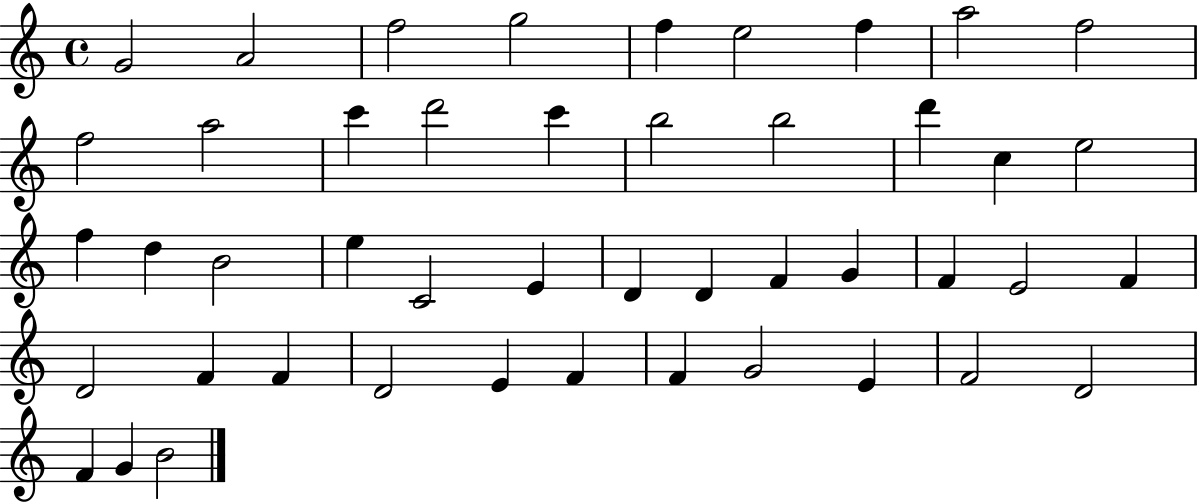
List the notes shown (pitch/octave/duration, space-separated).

G4/h A4/h F5/h G5/h F5/q E5/h F5/q A5/h F5/h F5/h A5/h C6/q D6/h C6/q B5/h B5/h D6/q C5/q E5/h F5/q D5/q B4/h E5/q C4/h E4/q D4/q D4/q F4/q G4/q F4/q E4/h F4/q D4/h F4/q F4/q D4/h E4/q F4/q F4/q G4/h E4/q F4/h D4/h F4/q G4/q B4/h